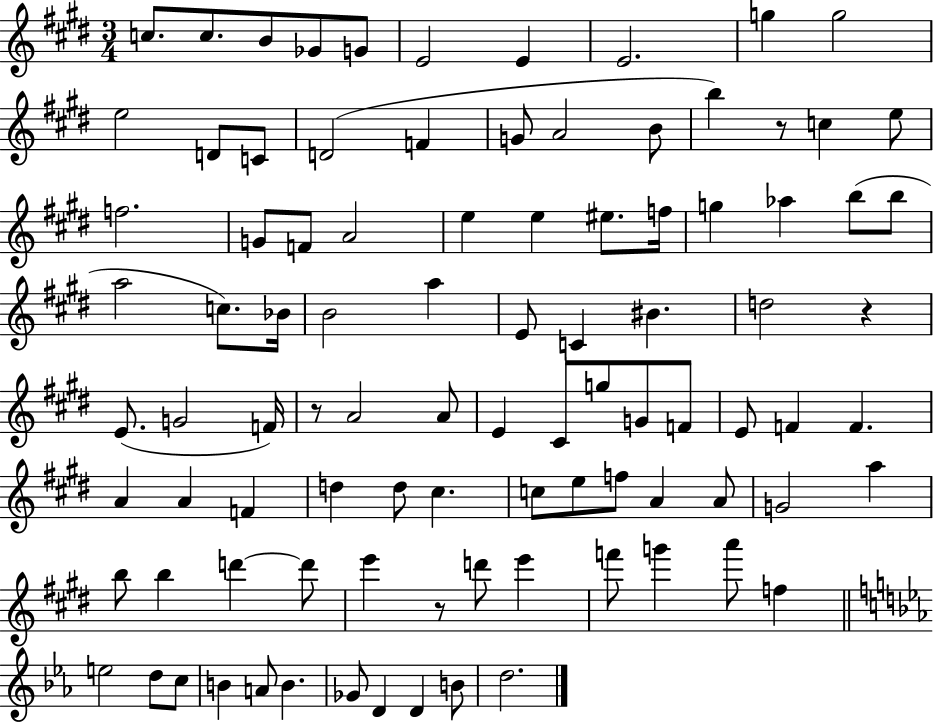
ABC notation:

X:1
T:
M:3/4
L:1/8
K:E
=c3/2 =c3/2 B _G =G | E4 E2 | E6 | =g2 =g4 |
e4 =D =C | (=D4 =F2 | =G A4 B | b2) z =c2 e |
=f6 | =G =F A4 | e2 e2 ^e3/2 =f/2 | =g2 _a2 (b b |
a4 =c3/2) _B/2 | B4 a2 | E =C2 ^B3 | =d4 z2 |
(E3/2 =G4 =F/2) | z A4 A | E2 C =g =G =F | E =F2 =F3 |
A2 A2 =F2 | =d2 =d c3 | =c e =f A2 A | =G4 a2 |
b b2 =d'2- =d' | e'2 z =d' e'2 | =f' =g'2 a' =f2 ||
K:Cm
=e4 d c | =B2 =A =B3 | _G D2 D2 =B | d6 |]